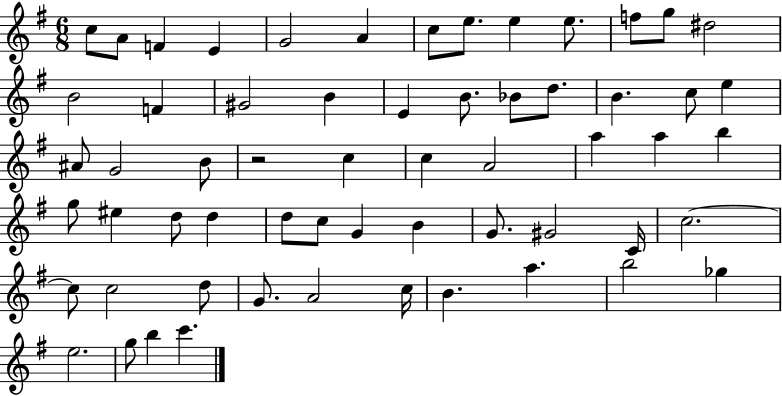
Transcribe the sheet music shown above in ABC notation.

X:1
T:
M:6/8
L:1/8
K:G
c A =F2 E2 | G4 A2 | c e3/2 e2 e3/2 | =f g ^d4 |
B4 =F2 | ^G4 B2 | E2 B3/2 _B d3/2 | B3 c e2 |
^A G4 B | z4 c2 | c2 A4 | a2 a2 b2 |
g ^e2 d d2 | d c G2 B2 | G3/2 ^G4 C/2 | c6- |
c c4 d | G3/2 A4 c/2 | B3 a3 | b4 _g2 |
e6 | g b2 c'3 |]